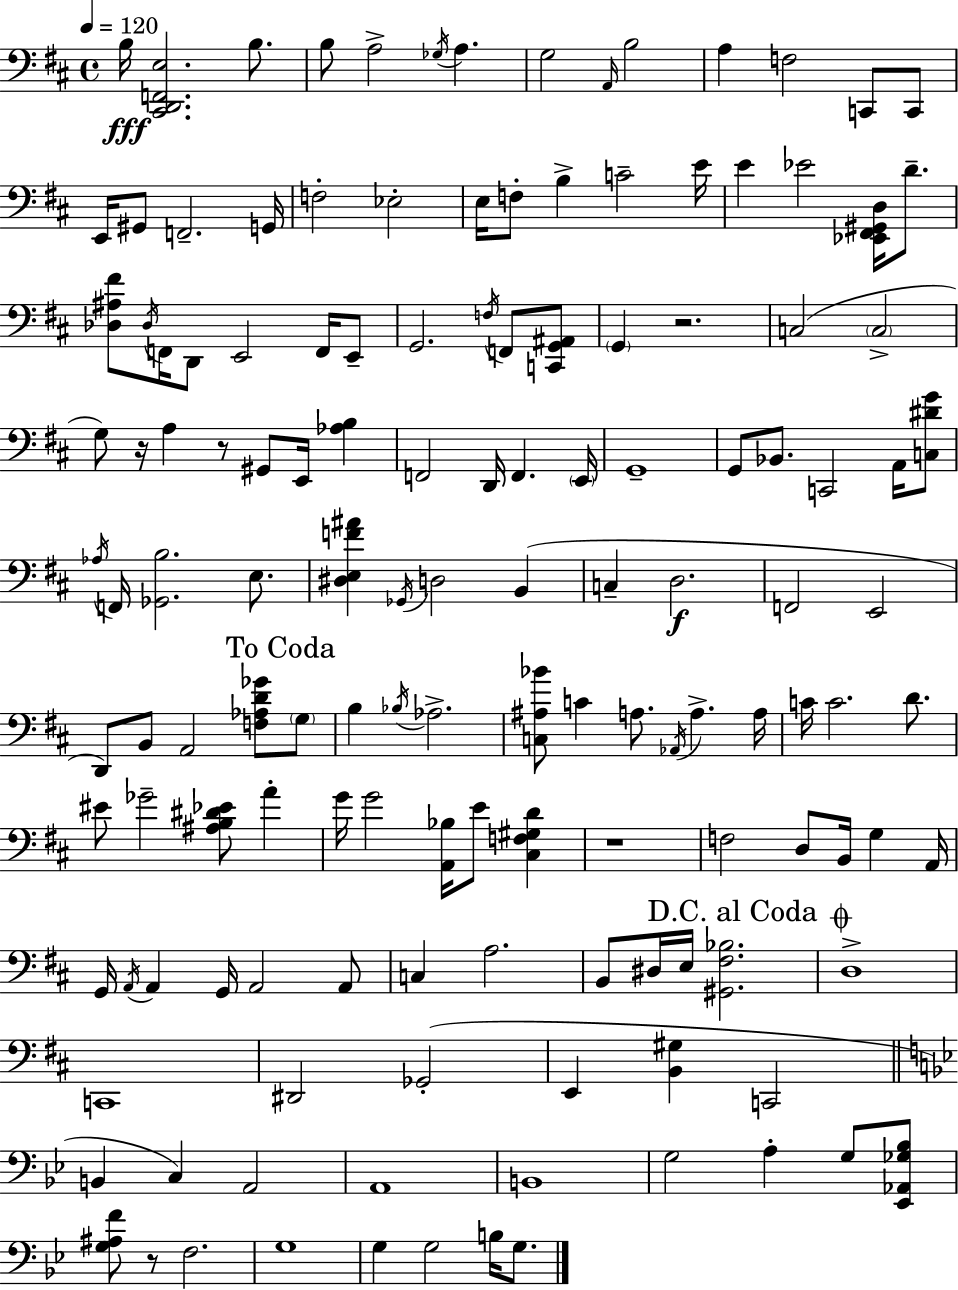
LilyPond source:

{
  \clef bass
  \time 4/4
  \defaultTimeSignature
  \key d \major
  \tempo 4 = 120
  b16\fff <cis, d, f, e>2. b8. | b8 a2-> \acciaccatura { ges16 } a4. | g2 \grace { a,16 } b2 | a4 f2 c,8 c,8 | \break e,16 gis,8 f,2.-- g,16 | f2-. ees2-. | e16 f8-. b4-> c'2-- e'16 | e'4 ees'2 <ees, fis, gis, d>16 d'8.-- | \break <des ais fis'>8 \acciaccatura { des16 } f,16 d,8 e,2 f,16 e,8-- | g,2. \acciaccatura { f16 } f,8 <c, g, ais,>8 | \parenthesize g,4 r2. | c2( \parenthesize c2-> | \break g8) r16 a4 r8 gis,8 e,16 <aes b>4 | f,2 d,16 f,4. \parenthesize e,16 | g,1-- | g,8 bes,8. c,2 a,16 <c dis' g'>8 | \break \acciaccatura { aes16 } f,16 <ges, b>2. e8. | <dis e f' ais'>4 \acciaccatura { ges,16 } d2 b,4( | c4-- d2.\f | f,2 e,2 | \break d,8) b,8 a,2 <f aes d' ges'>8 \parenthesize g8 | \once \override Score.RehearsalMark.break-visibility = #begin-of-line-invisible \once \override Score.RehearsalMark.self-alignment-X = #RIGHT \mark "To Coda" b4 \acciaccatura { bes16 } aes2.-> | <c ais bes'>8 c'4 a8. \acciaccatura { aes,16 } a4.-> a16 | c'16 c'2. d'8. | \break eis'8 ges'2-- <ais b dis' ees'>8 a'4-. | g'16 g'2 <a, bes>16 e'8 <cis f gis d'>4 | r1 | f2 d8 b,16 g4 a,16 | \break g,16 \acciaccatura { a,16 } a,4 g,16 a,2 a,8 | c4 a2. | b,8 dis16 e16 <gis, fis bes>2. | \once \override Score.RehearsalMark.break-visibility = #begin-of-line-invisible \once \override Score.RehearsalMark.self-alignment-X = #RIGHT \mark "D.C. al Coda" <>^\markup { \musicglyph "scripts.coda" } d1-> | \break c,1 | dis,2 ges,2-.( | e,4 <b, gis>4 c,2 | \bar "||" \break \key g \minor b,4 c4) a,2 | a,1 | b,1 | g2 a4-. g8 <ees, aes, ges bes>8 | \break <g ais f'>8 r8 f2. | g1 | g4 g2 b16 g8. | \bar "|."
}